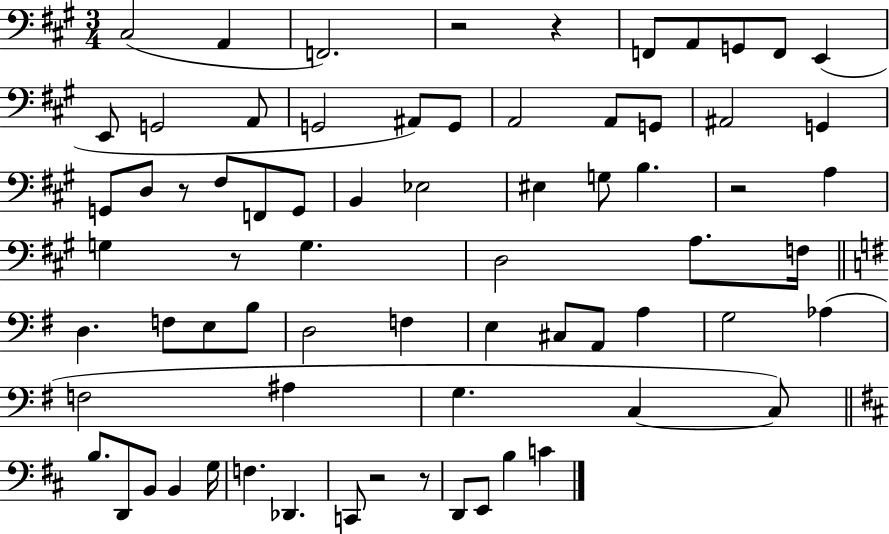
C#3/h A2/q F2/h. R/h R/q F2/e A2/e G2/e F2/e E2/q E2/e G2/h A2/e G2/h A#2/e G2/e A2/h A2/e G2/e A#2/h G2/q G2/e D3/e R/e F#3/e F2/e G2/e B2/q Eb3/h E#3/q G3/e B3/q. R/h A3/q G3/q R/e G3/q. D3/h A3/e. F3/s D3/q. F3/e E3/e B3/e D3/h F3/q E3/q C#3/e A2/e A3/q G3/h Ab3/q F3/h A#3/q G3/q. C3/q C3/e B3/e. D2/e B2/e B2/q G3/s F3/q. Db2/q. C2/e R/h R/e D2/e E2/e B3/q C4/q